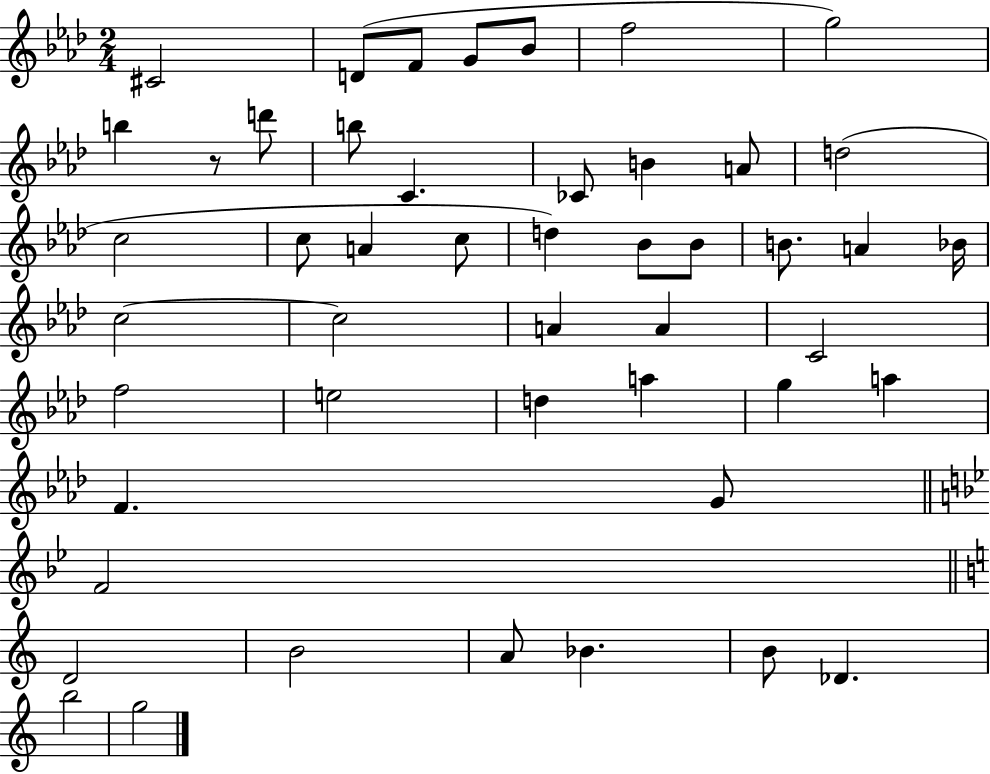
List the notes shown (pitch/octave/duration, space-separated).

C#4/h D4/e F4/e G4/e Bb4/e F5/h G5/h B5/q R/e D6/e B5/e C4/q. Cb4/e B4/q A4/e D5/h C5/h C5/e A4/q C5/e D5/q Bb4/e Bb4/e B4/e. A4/q Bb4/s C5/h C5/h A4/q A4/q C4/h F5/h E5/h D5/q A5/q G5/q A5/q F4/q. G4/e F4/h D4/h B4/h A4/e Bb4/q. B4/e Db4/q. B5/h G5/h